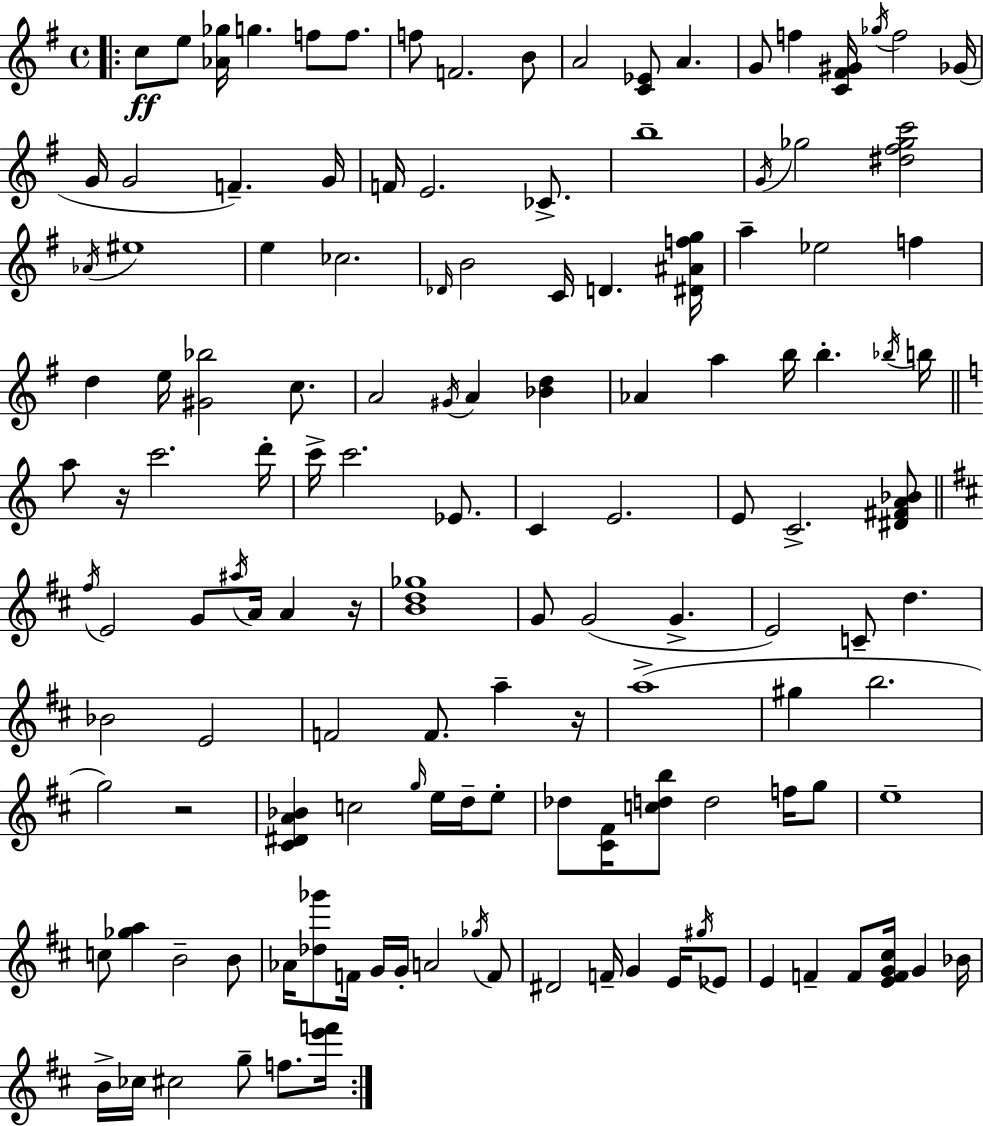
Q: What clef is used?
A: treble